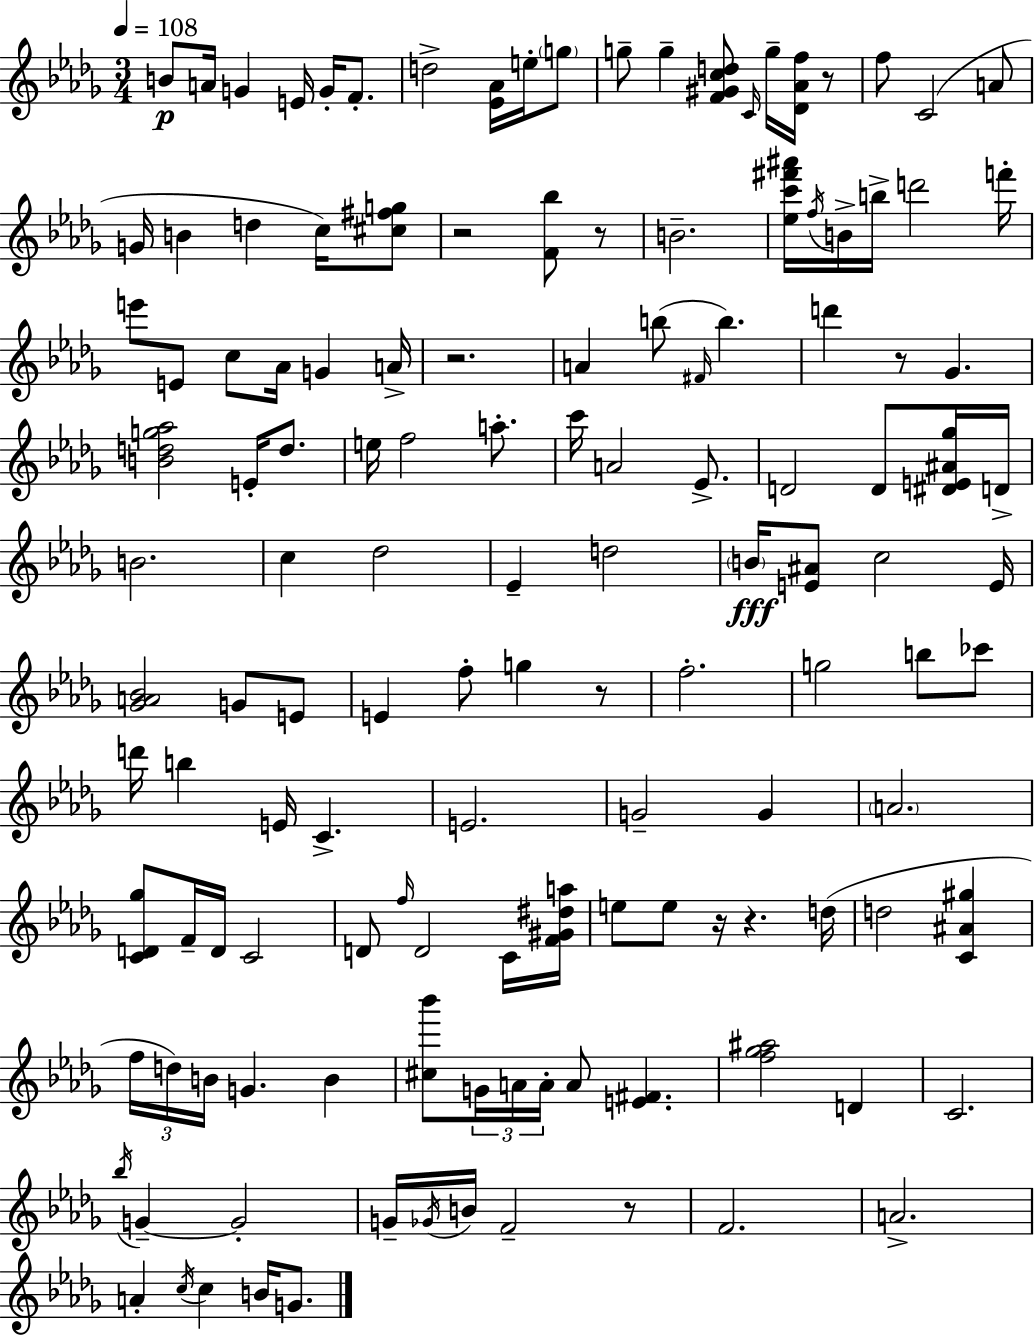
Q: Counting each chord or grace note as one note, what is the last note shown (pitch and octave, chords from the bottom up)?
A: G4